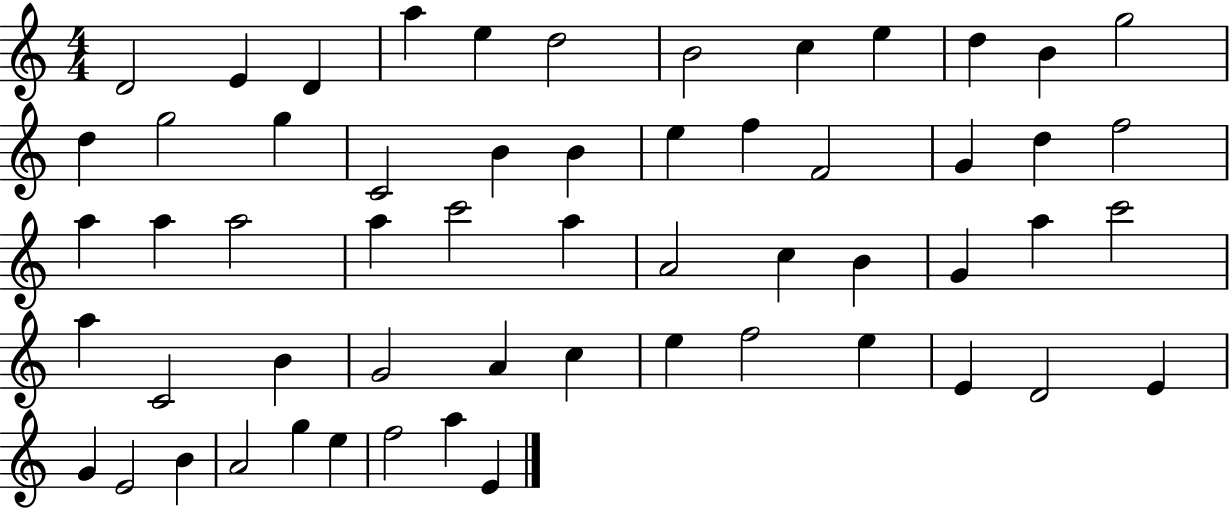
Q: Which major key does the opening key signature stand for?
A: C major